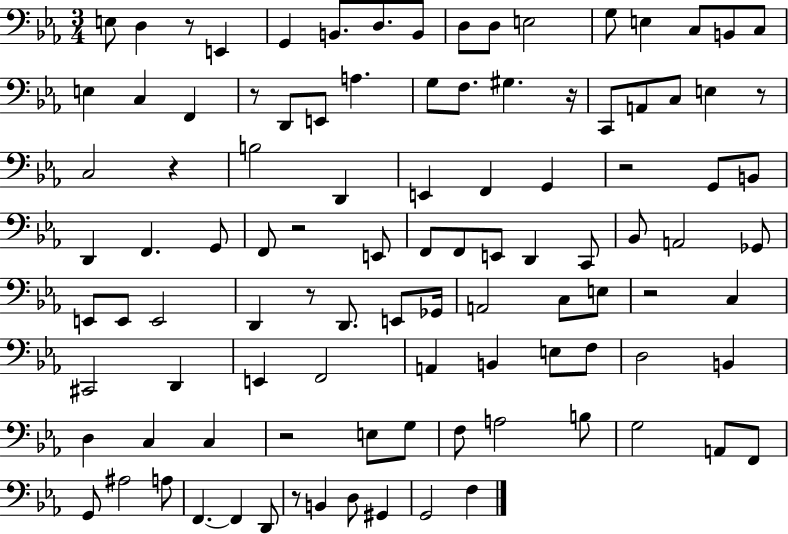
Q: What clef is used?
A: bass